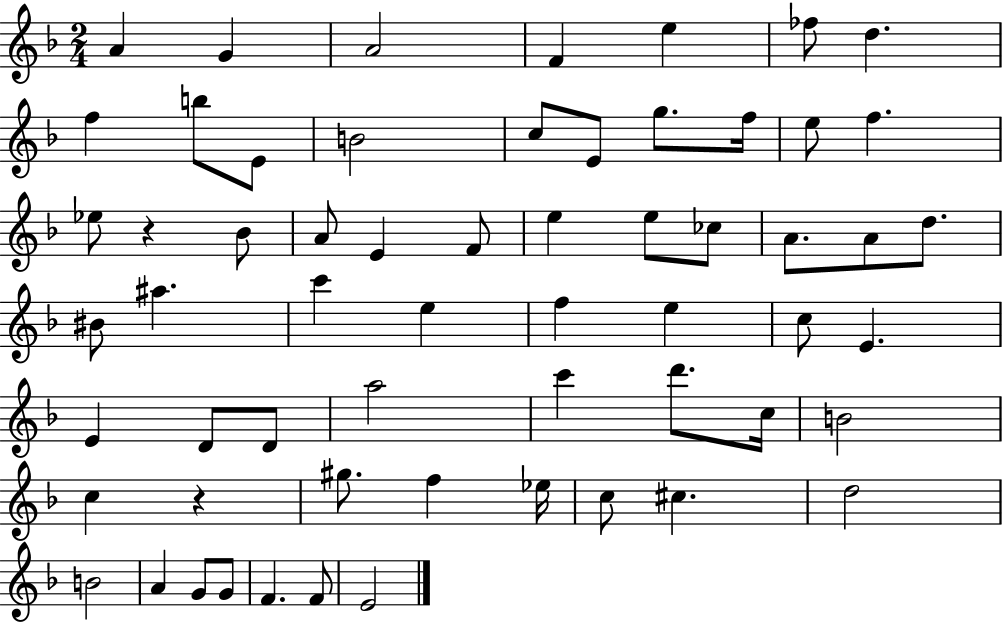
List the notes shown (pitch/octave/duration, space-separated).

A4/q G4/q A4/h F4/q E5/q Fb5/e D5/q. F5/q B5/e E4/e B4/h C5/e E4/e G5/e. F5/s E5/e F5/q. Eb5/e R/q Bb4/e A4/e E4/q F4/e E5/q E5/e Cb5/e A4/e. A4/e D5/e. B#4/e A#5/q. C6/q E5/q F5/q E5/q C5/e E4/q. E4/q D4/e D4/e A5/h C6/q D6/e. C5/s B4/h C5/q R/q G#5/e. F5/q Eb5/s C5/e C#5/q. D5/h B4/h A4/q G4/e G4/e F4/q. F4/e E4/h